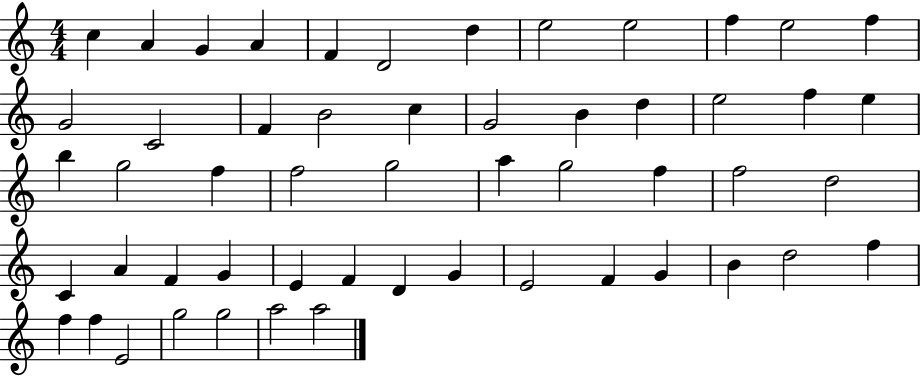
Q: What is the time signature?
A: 4/4